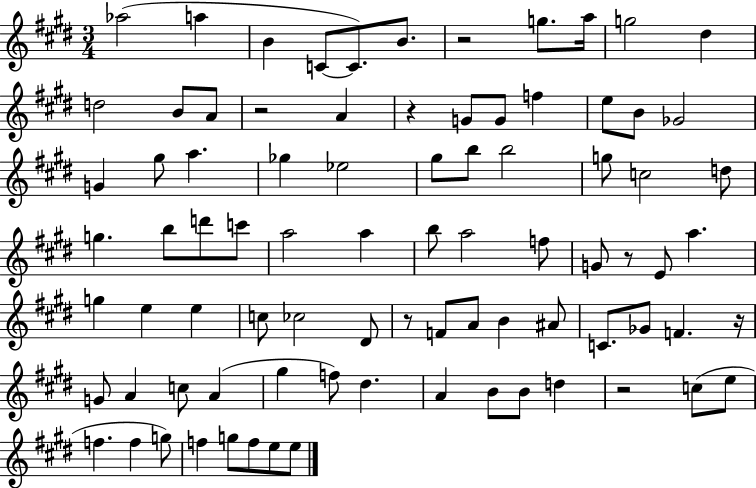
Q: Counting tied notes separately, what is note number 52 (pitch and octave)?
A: B4